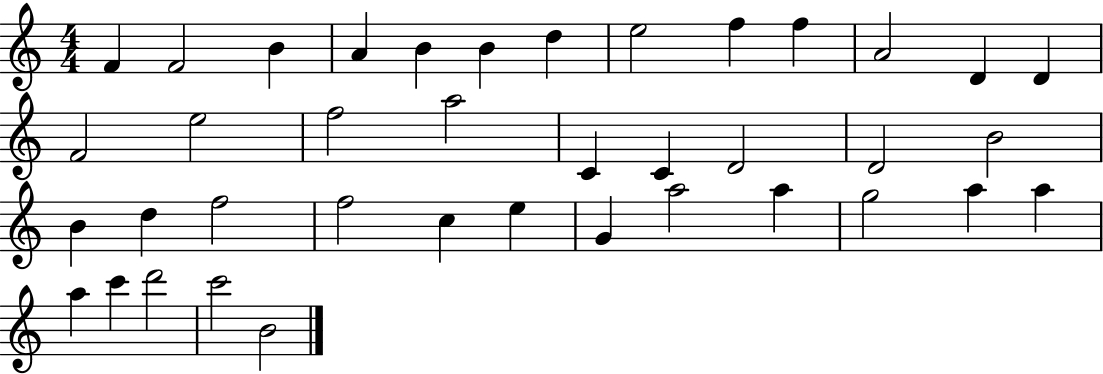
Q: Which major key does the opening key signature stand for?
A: C major